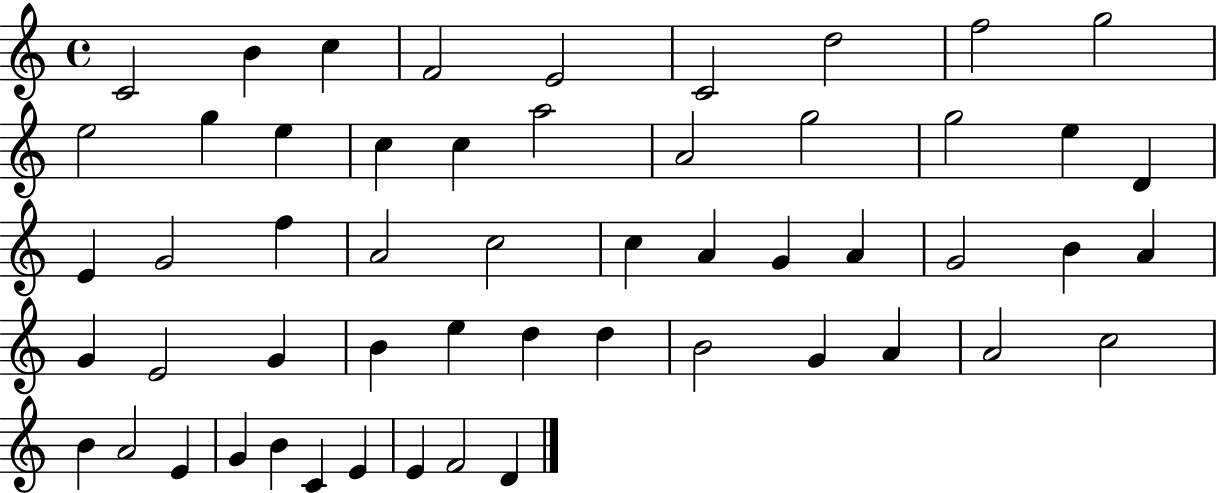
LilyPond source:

{
  \clef treble
  \time 4/4
  \defaultTimeSignature
  \key c \major
  c'2 b'4 c''4 | f'2 e'2 | c'2 d''2 | f''2 g''2 | \break e''2 g''4 e''4 | c''4 c''4 a''2 | a'2 g''2 | g''2 e''4 d'4 | \break e'4 g'2 f''4 | a'2 c''2 | c''4 a'4 g'4 a'4 | g'2 b'4 a'4 | \break g'4 e'2 g'4 | b'4 e''4 d''4 d''4 | b'2 g'4 a'4 | a'2 c''2 | \break b'4 a'2 e'4 | g'4 b'4 c'4 e'4 | e'4 f'2 d'4 | \bar "|."
}